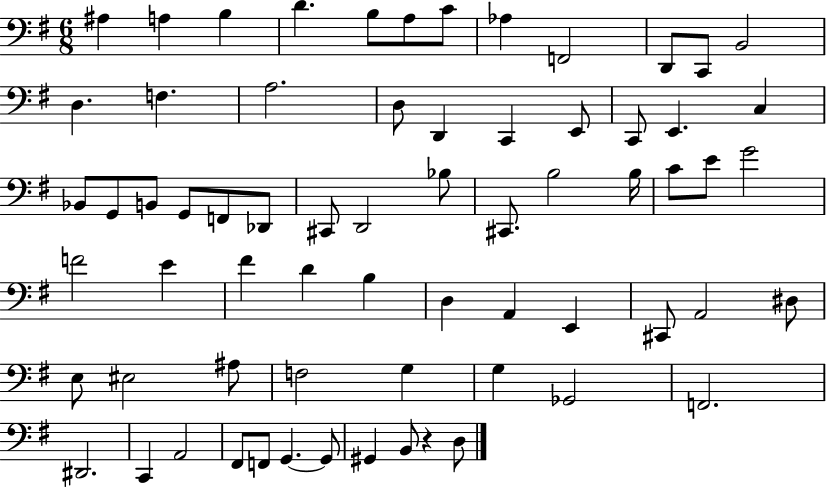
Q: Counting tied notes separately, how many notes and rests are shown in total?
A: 67